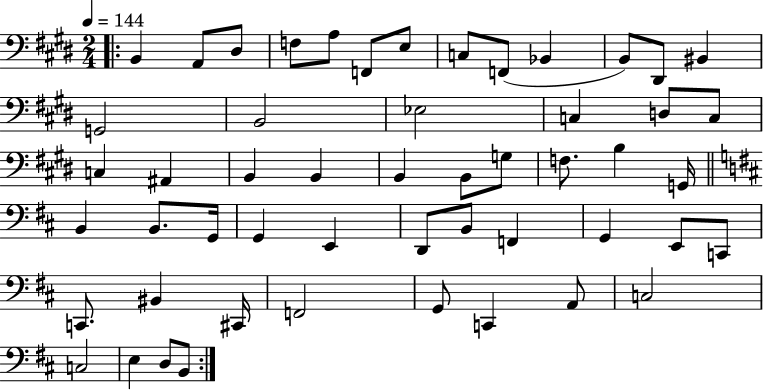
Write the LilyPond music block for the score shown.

{
  \clef bass
  \numericTimeSignature
  \time 2/4
  \key e \major
  \tempo 4 = 144
  \repeat volta 2 { \bar ".|:" b,4 a,8 dis8 | f8 a8 f,8 e8 | c8 f,8( bes,4 | b,8) dis,8 bis,4 | \break g,2 | b,2 | ees2 | c4 d8 c8 | \break c4 ais,4 | b,4 b,4 | b,4 b,8 g8 | f8. b4 g,16 | \break \bar "||" \break \key d \major b,4 b,8. g,16 | g,4 e,4 | d,8 b,8 f,4 | g,4 e,8 c,8 | \break c,8. bis,4 cis,16 | f,2 | g,8 c,4 a,8 | c2 | \break c2 | e4 d8 b,8 | }
}